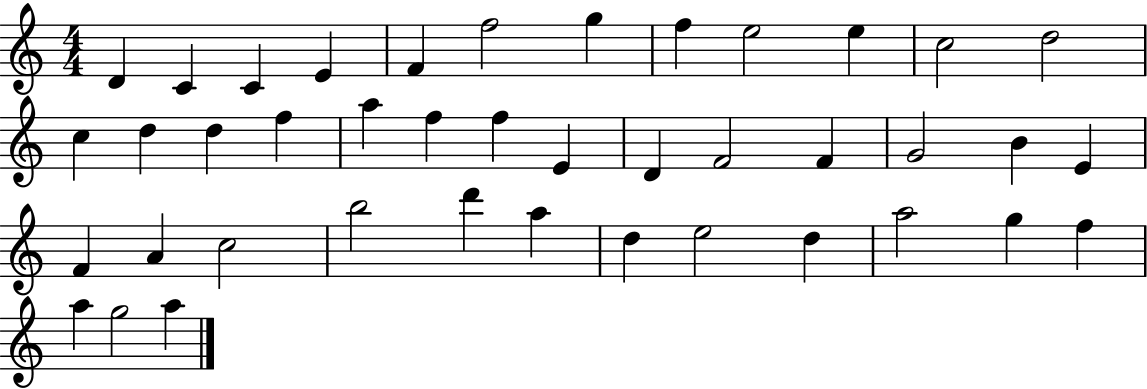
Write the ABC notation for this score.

X:1
T:
M:4/4
L:1/8
K:C
D2 C2 C2 E2 | F2 f4 g2 | f2 e4 e2 | c4 d4 |
c2 d2 d2 f2 | a2 f2 f2 E2 | D2 F4 F2 | G4 B2 E2 |
F2 A2 c4 | b4 d'2 a2 | d2 e4 d2 | a4 g2 f2 |
a2 g4 a2 |]